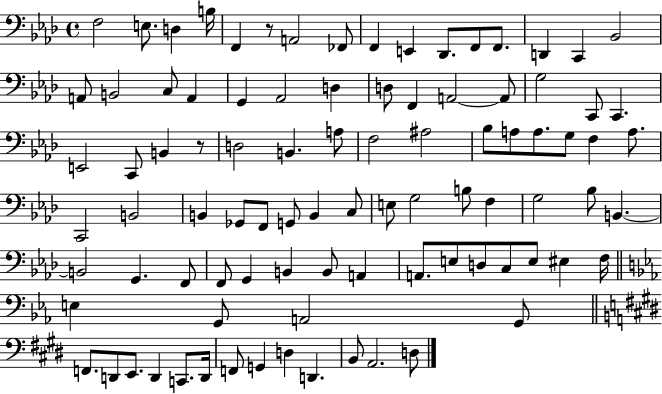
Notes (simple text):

F3/h E3/e. D3/q B3/s F2/q R/e A2/h Fb2/e F2/q E2/q Db2/e. F2/e F2/e. D2/q C2/q Bb2/h A2/e B2/h C3/e A2/q G2/q Ab2/h D3/q D3/e F2/q A2/h A2/e G3/h C2/e C2/q. E2/h C2/e B2/q R/e D3/h B2/q. A3/e F3/h A#3/h Bb3/e A3/e A3/e. G3/e F3/q A3/e. C2/h B2/h B2/q Gb2/e F2/e G2/e B2/q C3/e E3/e G3/h B3/e F3/q G3/h Bb3/e B2/q. B2/h G2/q. F2/e F2/e G2/q B2/q B2/e A2/q A2/e. E3/e D3/e C3/e E3/e E#3/q F3/s E3/q G2/e A2/h G2/e F2/e. D2/e E2/e. D2/q C2/e. D2/s F2/e G2/q D3/q D2/q. B2/e A2/h. D3/e